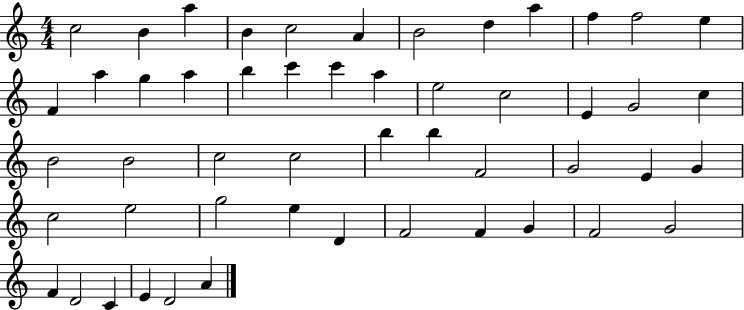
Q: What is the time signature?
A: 4/4